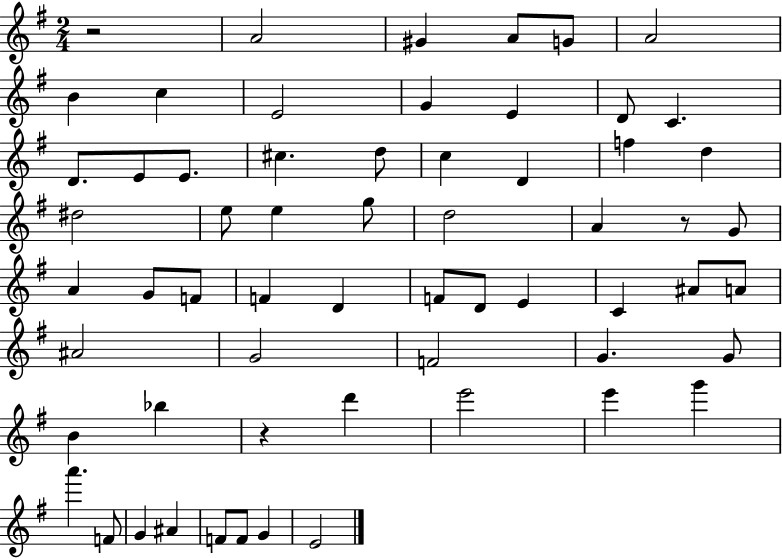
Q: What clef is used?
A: treble